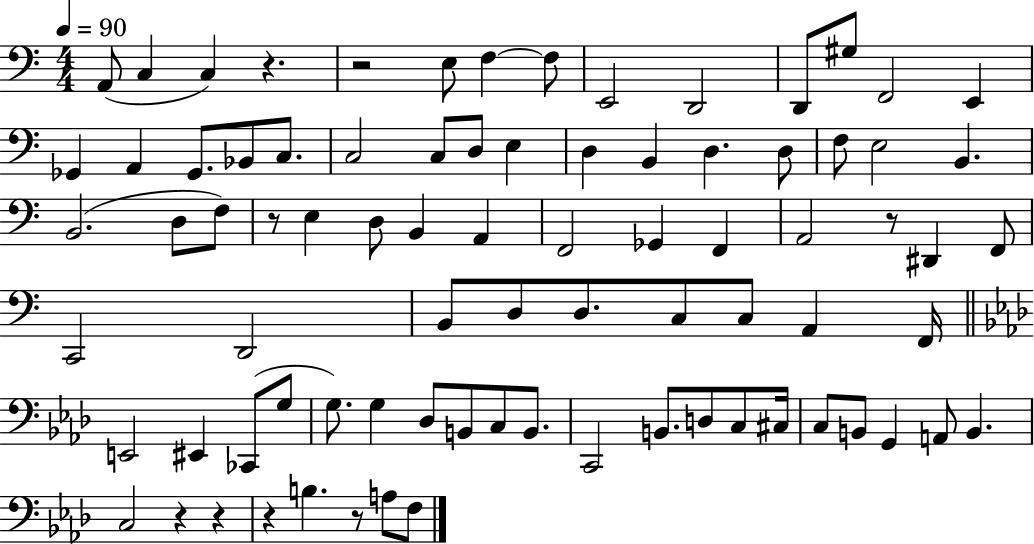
X:1
T:
M:4/4
L:1/8
Q:1/4=90
K:C clef=bass
(A,, C,2 C,2) z3 | z4 E, F,2- F, | E,,4 D,,4 | D,, ^G, F,,4 E,,2 |
_G,,2 A,,2 _G,,3/2 _B,, C,3/2 | C,4 C, D, E,2 | D,2 B,,2 D,3 D, | F, E,4 B,,3 |
(B,,6 D, F,) | z E,2 D, B,,2 A,,2 | F,,4 _G,,2 F,,2 | A,,4 z ^D,,2 F,, |
C,,4 D,,4 | B,, D, D,3/2 C, C, A,,2 F,,/2 ||
K:Ab clef=bass
=E,,4 ^E,,2 (_C,, G, | G,3/2) G,2 D, =B,, C, =B,,3/2 | C,,4 =B,,3/2 =D, C, ^C,/2 | C, =B,, G,,2 =A,, =B,,3 |
C,4 z2 z2 | z2 =B,3 z =A, F, |]